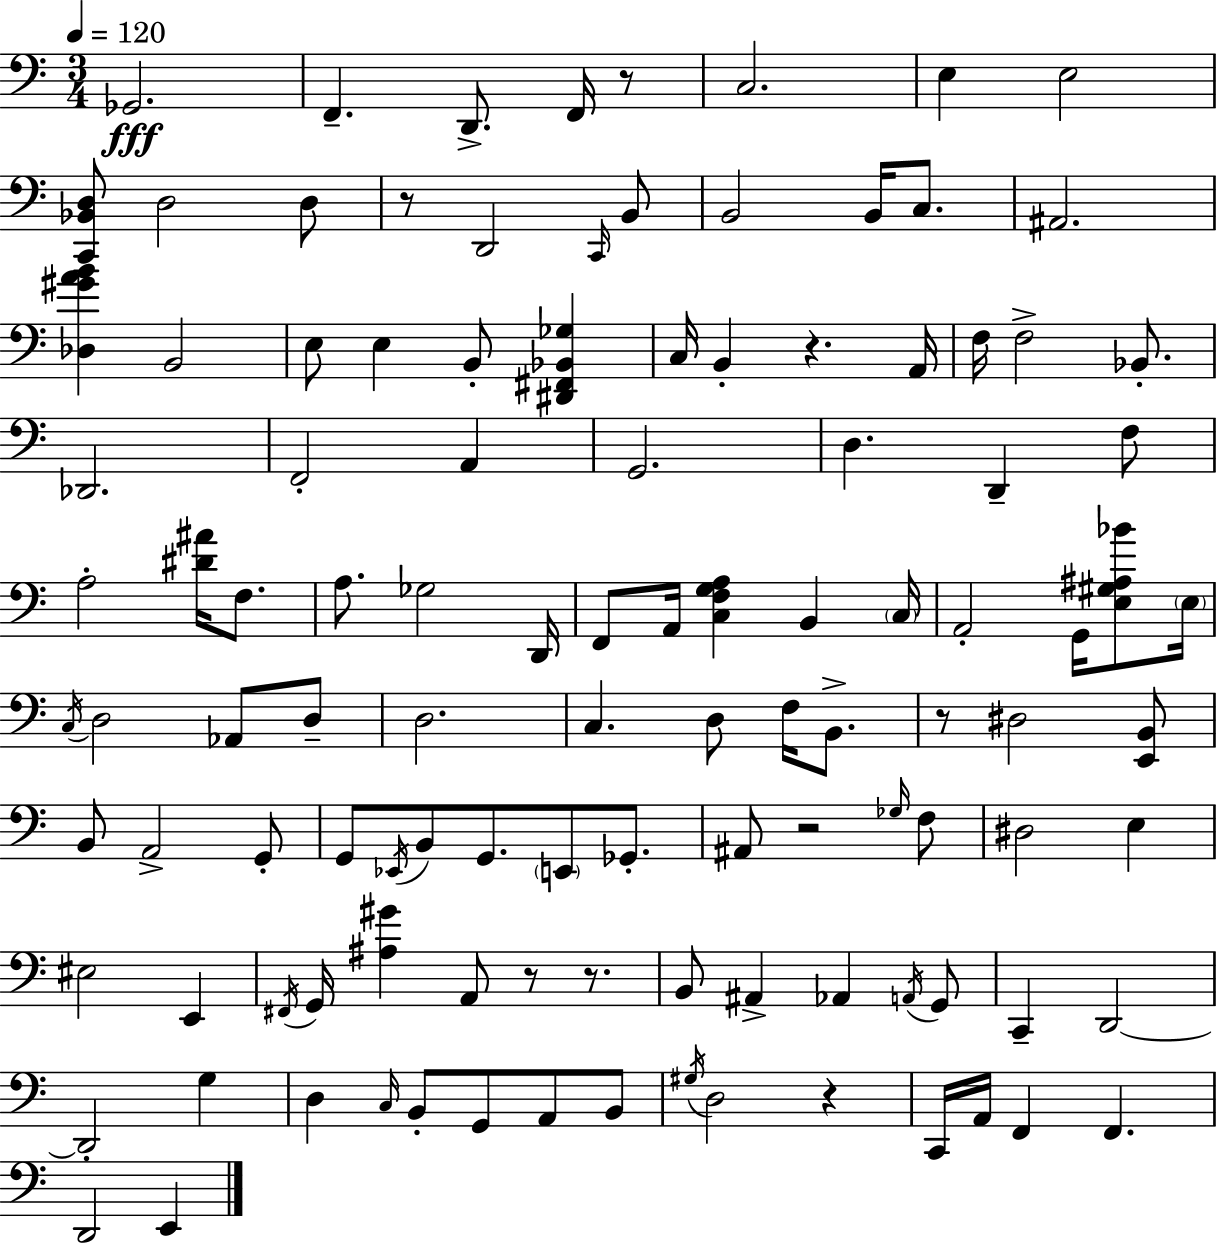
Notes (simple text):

Gb2/h. F2/q. D2/e. F2/s R/e C3/h. E3/q E3/h [C2,Bb2,D3]/e D3/h D3/e R/e D2/h {C2/s} B2/e B2/h B2/s C3/e. A#2/h. [Db3,G#4,A4,B4]/q B2/h E3/e E3/q B2/e [D#2,F#2,Bb2,Gb3]/q C3/s B2/q R/q. A2/s F3/s F3/h Bb2/e. Db2/h. F2/h A2/q G2/h. D3/q. D2/q F3/e A3/h [D#4,A#4]/s F3/e. A3/e. Gb3/h D2/s F2/e A2/s [C3,F3,G3,A3]/q B2/q C3/s A2/h G2/s [E3,G#3,A#3,Bb4]/e E3/s {C3/s} D3/h Ab2/e D3/e D3/h. C3/q. D3/e F3/s B2/e. R/e D#3/h [E2,B2]/e B2/e A2/h G2/e G2/e {Eb2/s} B2/e G2/e. E2/e Gb2/e. A#2/e R/h {Gb3/s} F3/e D#3/h E3/q E#3/h E2/q {F#2/s} G2/s [A#3,G#4]/q A2/e R/e R/e. B2/e A#2/q Ab2/q {A2/s} G2/e C2/q D2/h D2/h G3/q D3/q {C3/s} B2/e G2/e A2/e B2/e {G#3/s} D3/h R/q C2/s A2/s F2/q F2/q. D2/h E2/q